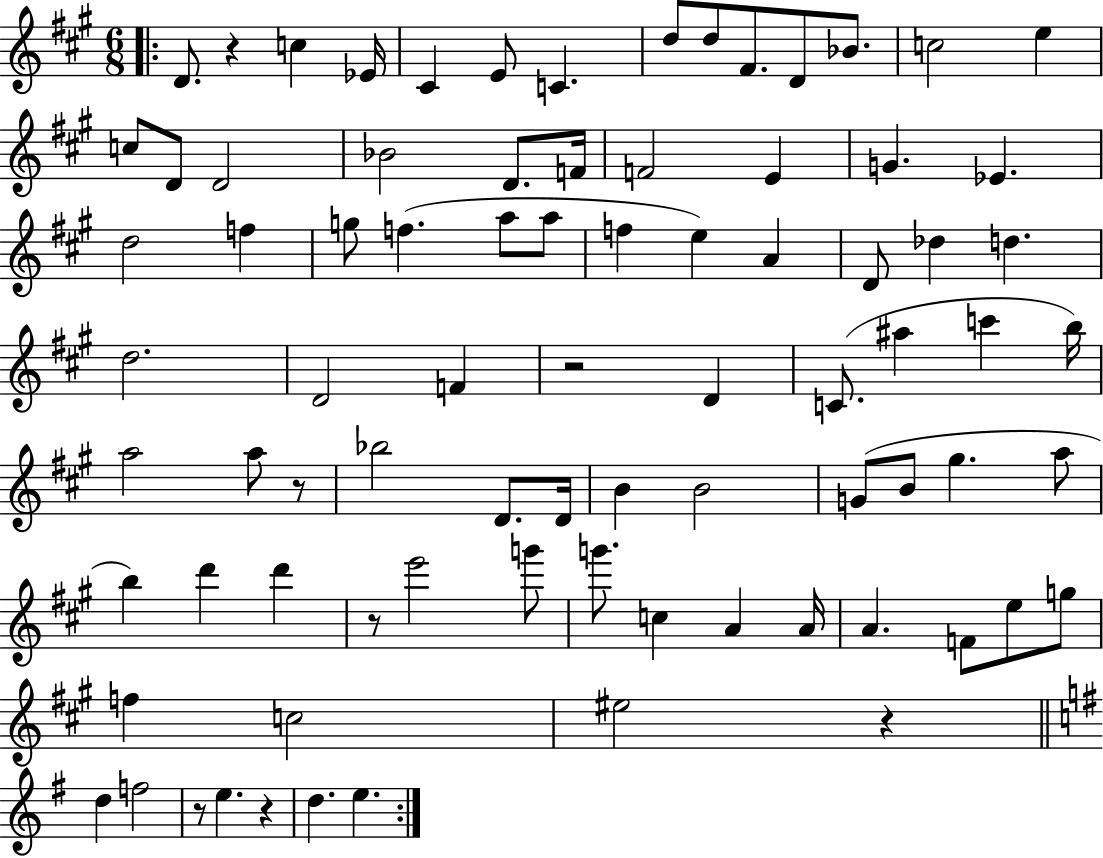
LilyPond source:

{
  \clef treble
  \numericTimeSignature
  \time 6/8
  \key a \major
  \repeat volta 2 { \bar ".|:" d'8. r4 c''4 ees'16 | cis'4 e'8 c'4. | d''8 d''8 fis'8. d'8 bes'8. | c''2 e''4 | \break c''8 d'8 d'2 | bes'2 d'8. f'16 | f'2 e'4 | g'4. ees'4. | \break d''2 f''4 | g''8 f''4.( a''8 a''8 | f''4 e''4) a'4 | d'8 des''4 d''4. | \break d''2. | d'2 f'4 | r2 d'4 | c'8.( ais''4 c'''4 b''16) | \break a''2 a''8 r8 | bes''2 d'8. d'16 | b'4 b'2 | g'8( b'8 gis''4. a''8 | \break b''4) d'''4 d'''4 | r8 e'''2 g'''8 | g'''8. c''4 a'4 a'16 | a'4. f'8 e''8 g''8 | \break f''4 c''2 | eis''2 r4 | \bar "||" \break \key g \major d''4 f''2 | r8 e''4. r4 | d''4. e''4. | }
}